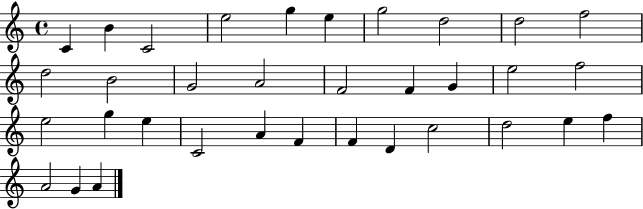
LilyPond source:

{
  \clef treble
  \time 4/4
  \defaultTimeSignature
  \key c \major
  c'4 b'4 c'2 | e''2 g''4 e''4 | g''2 d''2 | d''2 f''2 | \break d''2 b'2 | g'2 a'2 | f'2 f'4 g'4 | e''2 f''2 | \break e''2 g''4 e''4 | c'2 a'4 f'4 | f'4 d'4 c''2 | d''2 e''4 f''4 | \break a'2 g'4 a'4 | \bar "|."
}